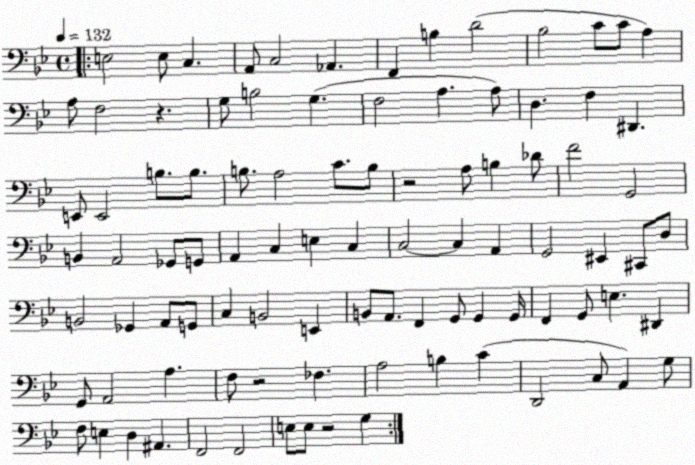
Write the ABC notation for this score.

X:1
T:
M:C
L:1/8
Q:1/4=132
K:Bb clef=bass
|: =E,4 =E, C,3 | A,, C,4 _A,,3 | F,,2 =B,2 (D4 | B,4 C C A,2) |
A, F,4 z3 | G, =B,4 (G,3 | F,4 A,3 A,) | D,3 F,2 ^D,,3 |
=E,, =E,,4 =B,3/2 =B,3/2 | =B,3/2 A,4 C3/2 =B, | z4 A, =B,2 _D | F4 G,,4 |
=B,,2 A,,4 _G,, =G,, | A,,2 C,2 =E,2 C,2 | C,4- C,2 A,,2 | G,,4 ^E,,2 ^C,, D, |
=B,,4 _G,,2 A,, =G,, | C,2 =B,,4 =E,,2 | =B,, A,,3/2 F,,2 G,, G,,2 G,,/2 | F,,2 G,, =E,3 ^D,,2 |
G,, A,,4 A,3 | F, z4 _F,3 | A,4 =B,2 (C2 | D,,4 C, A,,2) G, |
F, =E,2 D,2 ^A,,3 | F,,4 F,,4 | =E, =E, z4 G,2 :|